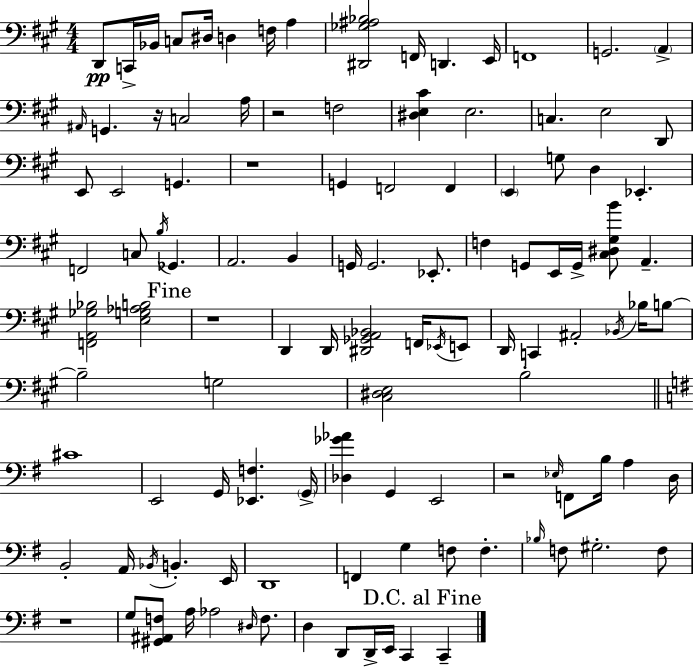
D2/e C2/s Bb2/s C3/e D#3/s D3/q F3/s A3/q [D#2,Gb3,A#3,Bb3]/h F2/s D2/q. E2/s F2/w G2/h. A2/q {A#2/s} G2/q. R/s C3/h A3/s R/h F3/h [D#3,E3,C#4]/q E3/h. C3/q. E3/h D2/e E2/e E2/h G2/q. R/w G2/q F2/h F2/q E2/q G3/e D3/q Eb2/q. F2/h C3/e {B3/s} Gb2/q. A2/h. B2/q G2/s G2/h. Eb2/e. F3/q G2/e E2/s G2/s [C#3,D#3,G#3,B4]/e A2/q. [F2,A2,Gb3,Bb3]/h [E3,G3,Ab3,B3]/h R/w D2/q D2/s [D#2,Gb2,A2,Bb2]/h F2/s {Eb2/s} E2/e D2/s C2/q A#2/h {Bb2/s} Bb3/s B3/e B3/h G3/h [C#3,D#3,E3]/h B3/h C#4/w E2/h G2/s [Eb2,F3]/q. G2/s [Db3,Gb4,Ab4]/q G2/q E2/h R/h {Eb3/s} F2/e B3/s A3/q D3/s B2/h A2/s {Bb2/s} B2/q. E2/s D2/w F2/q G3/q F3/e F3/q. {Bb3/s} F3/e G#3/h. F3/e R/w G3/e [G#2,A#2,F3]/e A3/s Ab3/h {D#3/s} F3/e. D3/q D2/e D2/s E2/s C2/q C2/q